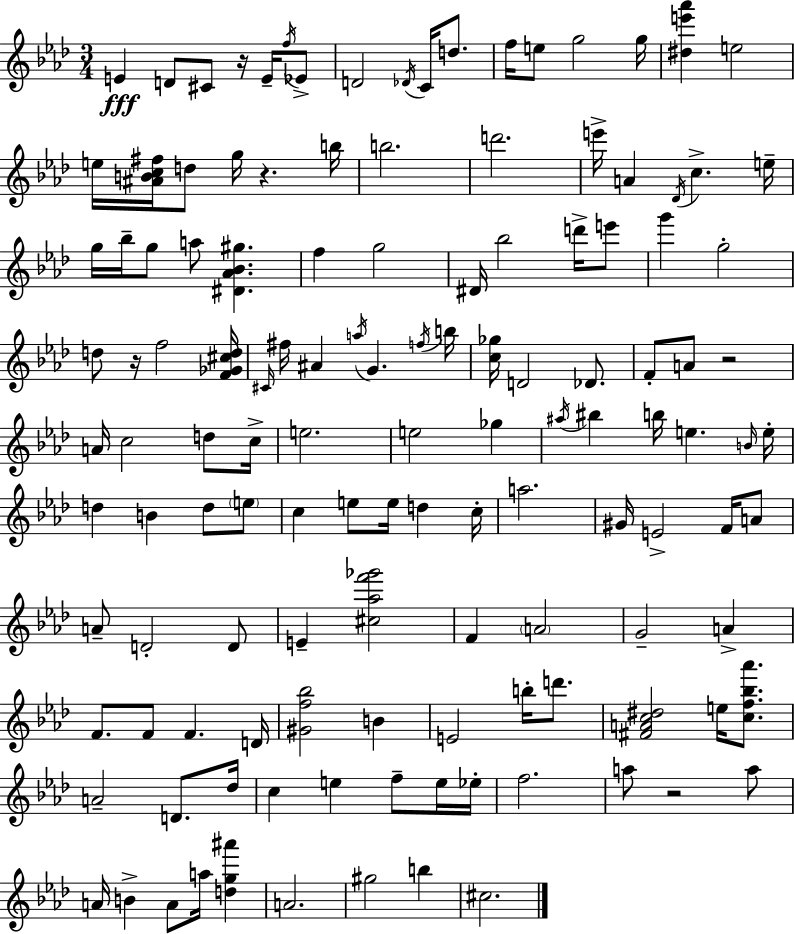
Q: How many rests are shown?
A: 5